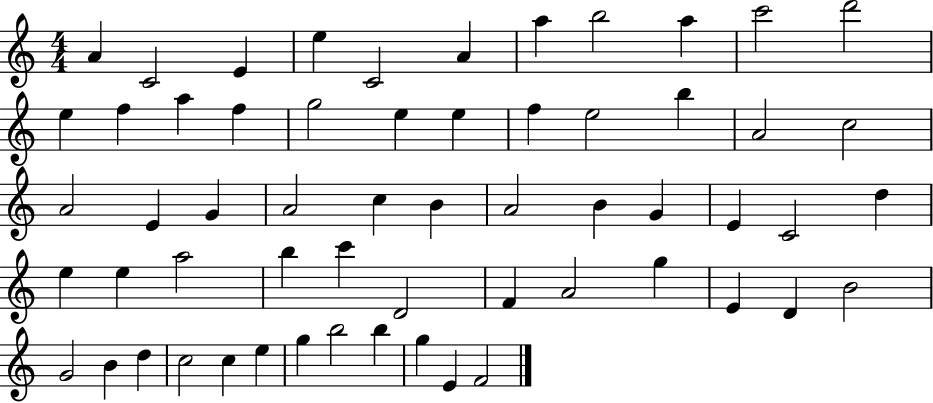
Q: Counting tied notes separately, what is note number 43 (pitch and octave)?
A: A4